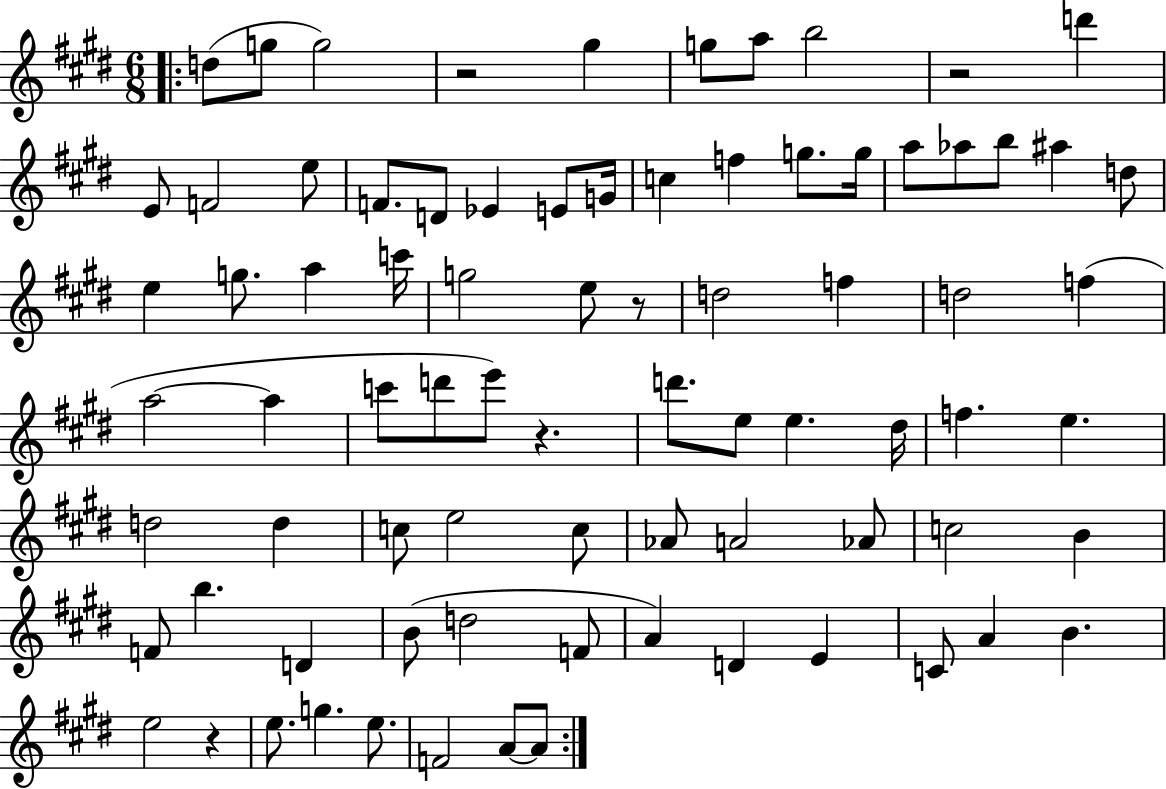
{
  \clef treble
  \numericTimeSignature
  \time 6/8
  \key e \major
  \repeat volta 2 { \bar ".|:" d''8( g''8 g''2) | r2 gis''4 | g''8 a''8 b''2 | r2 d'''4 | \break e'8 f'2 e''8 | f'8. d'8 ees'4 e'8 g'16 | c''4 f''4 g''8. g''16 | a''8 aes''8 b''8 ais''4 d''8 | \break e''4 g''8. a''4 c'''16 | g''2 e''8 r8 | d''2 f''4 | d''2 f''4( | \break a''2~ a''4 | c'''8 d'''8 e'''8) r4. | d'''8. e''8 e''4. dis''16 | f''4. e''4. | \break d''2 d''4 | c''8 e''2 c''8 | aes'8 a'2 aes'8 | c''2 b'4 | \break f'8 b''4. d'4 | b'8( d''2 f'8 | a'4) d'4 e'4 | c'8 a'4 b'4. | \break e''2 r4 | e''8. g''4. e''8. | f'2 a'8~ a'8 | }
}